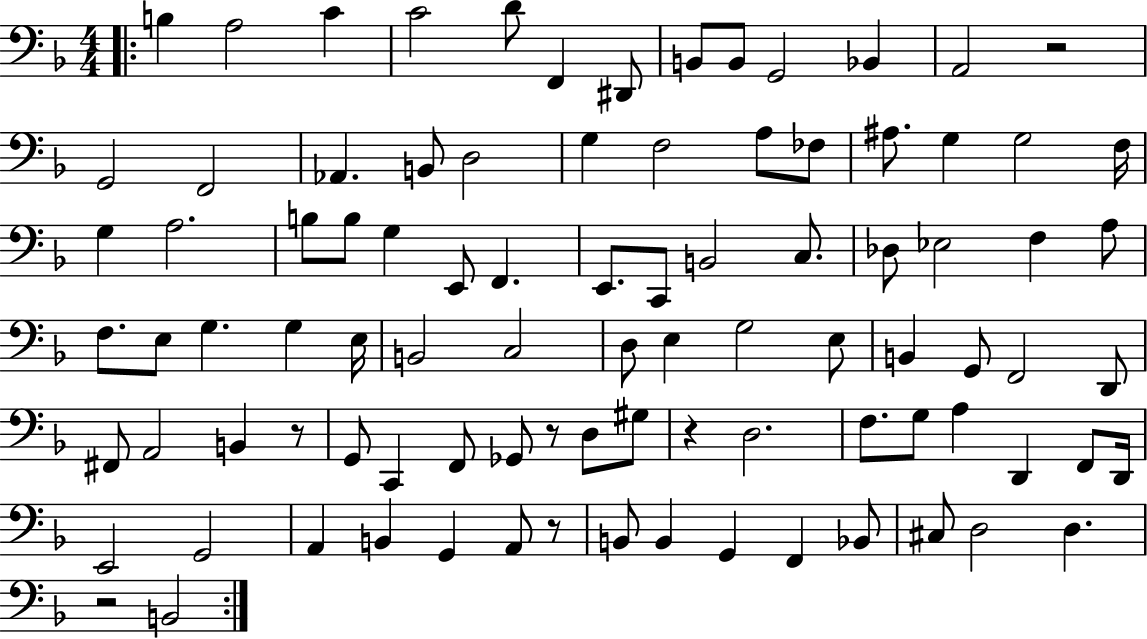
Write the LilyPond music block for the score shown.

{
  \clef bass
  \numericTimeSignature
  \time 4/4
  \key f \major
  \repeat volta 2 { \bar ".|:" b4 a2 c'4 | c'2 d'8 f,4 dis,8 | b,8 b,8 g,2 bes,4 | a,2 r2 | \break g,2 f,2 | aes,4. b,8 d2 | g4 f2 a8 fes8 | ais8. g4 g2 f16 | \break g4 a2. | b8 b8 g4 e,8 f,4. | e,8. c,8 b,2 c8. | des8 ees2 f4 a8 | \break f8. e8 g4. g4 e16 | b,2 c2 | d8 e4 g2 e8 | b,4 g,8 f,2 d,8 | \break fis,8 a,2 b,4 r8 | g,8 c,4 f,8 ges,8 r8 d8 gis8 | r4 d2. | f8. g8 a4 d,4 f,8 d,16 | \break e,2 g,2 | a,4 b,4 g,4 a,8 r8 | b,8 b,4 g,4 f,4 bes,8 | cis8 d2 d4. | \break r2 b,2 | }
}